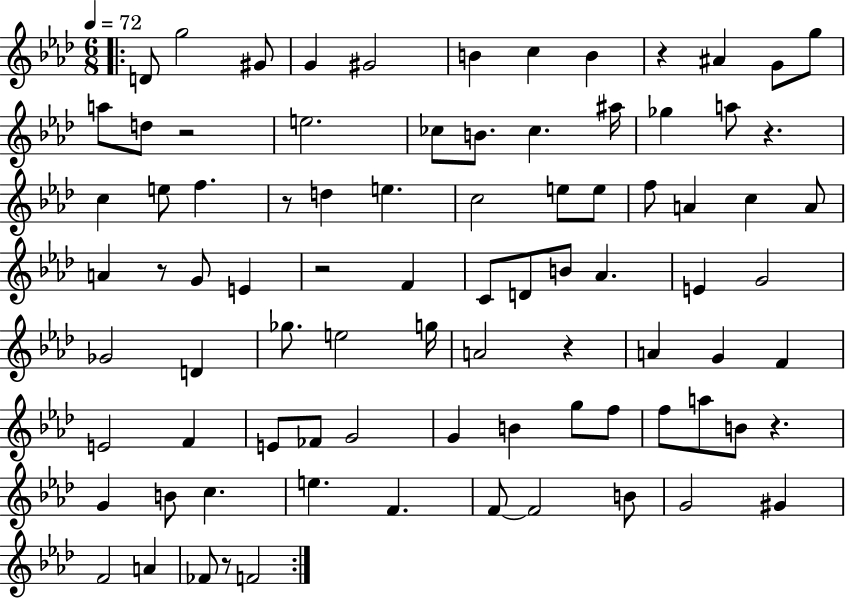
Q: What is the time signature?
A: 6/8